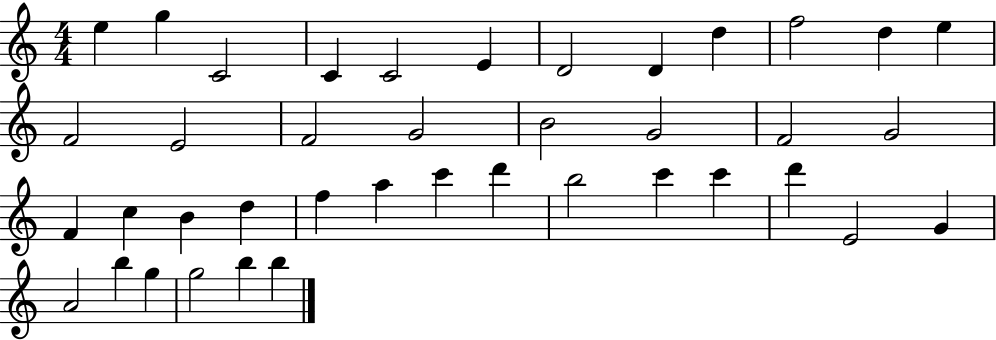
E5/q G5/q C4/h C4/q C4/h E4/q D4/h D4/q D5/q F5/h D5/q E5/q F4/h E4/h F4/h G4/h B4/h G4/h F4/h G4/h F4/q C5/q B4/q D5/q F5/q A5/q C6/q D6/q B5/h C6/q C6/q D6/q E4/h G4/q A4/h B5/q G5/q G5/h B5/q B5/q